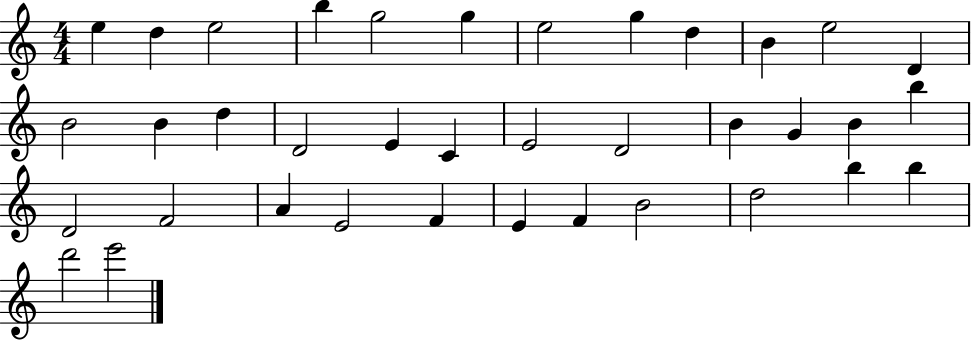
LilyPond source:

{
  \clef treble
  \numericTimeSignature
  \time 4/4
  \key c \major
  e''4 d''4 e''2 | b''4 g''2 g''4 | e''2 g''4 d''4 | b'4 e''2 d'4 | \break b'2 b'4 d''4 | d'2 e'4 c'4 | e'2 d'2 | b'4 g'4 b'4 b''4 | \break d'2 f'2 | a'4 e'2 f'4 | e'4 f'4 b'2 | d''2 b''4 b''4 | \break d'''2 e'''2 | \bar "|."
}